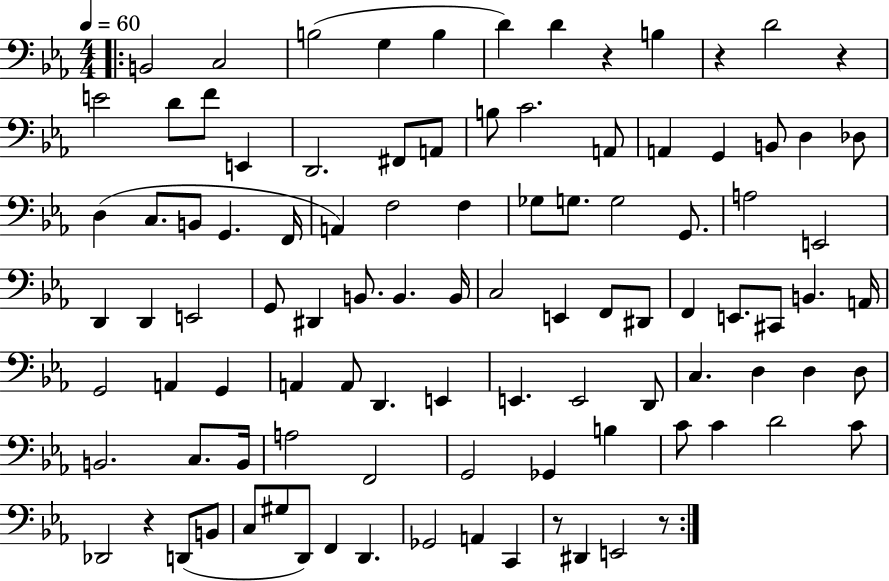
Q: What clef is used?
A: bass